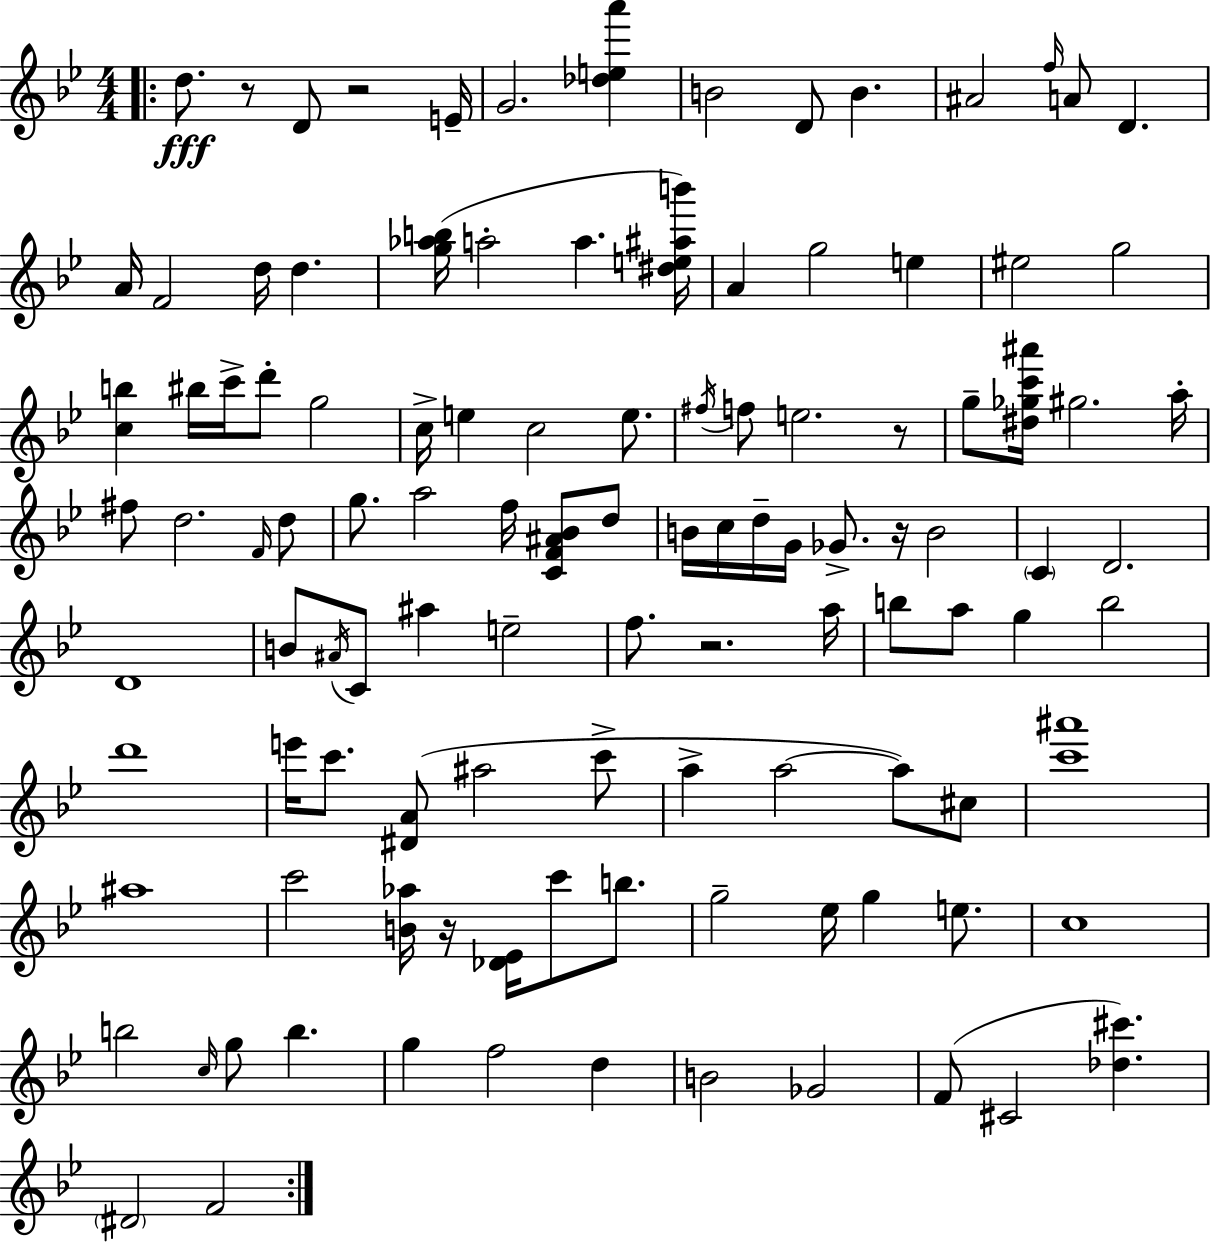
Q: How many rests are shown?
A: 6